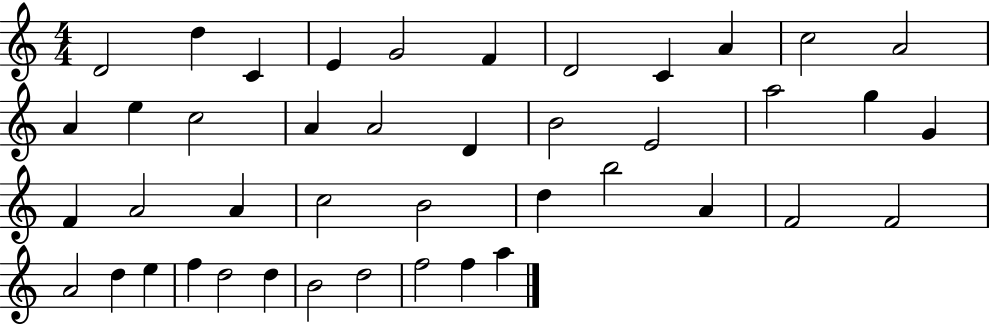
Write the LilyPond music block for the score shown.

{
  \clef treble
  \numericTimeSignature
  \time 4/4
  \key c \major
  d'2 d''4 c'4 | e'4 g'2 f'4 | d'2 c'4 a'4 | c''2 a'2 | \break a'4 e''4 c''2 | a'4 a'2 d'4 | b'2 e'2 | a''2 g''4 g'4 | \break f'4 a'2 a'4 | c''2 b'2 | d''4 b''2 a'4 | f'2 f'2 | \break a'2 d''4 e''4 | f''4 d''2 d''4 | b'2 d''2 | f''2 f''4 a''4 | \break \bar "|."
}